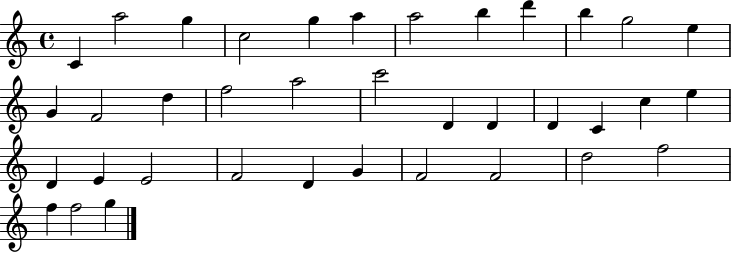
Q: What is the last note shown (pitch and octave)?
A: G5